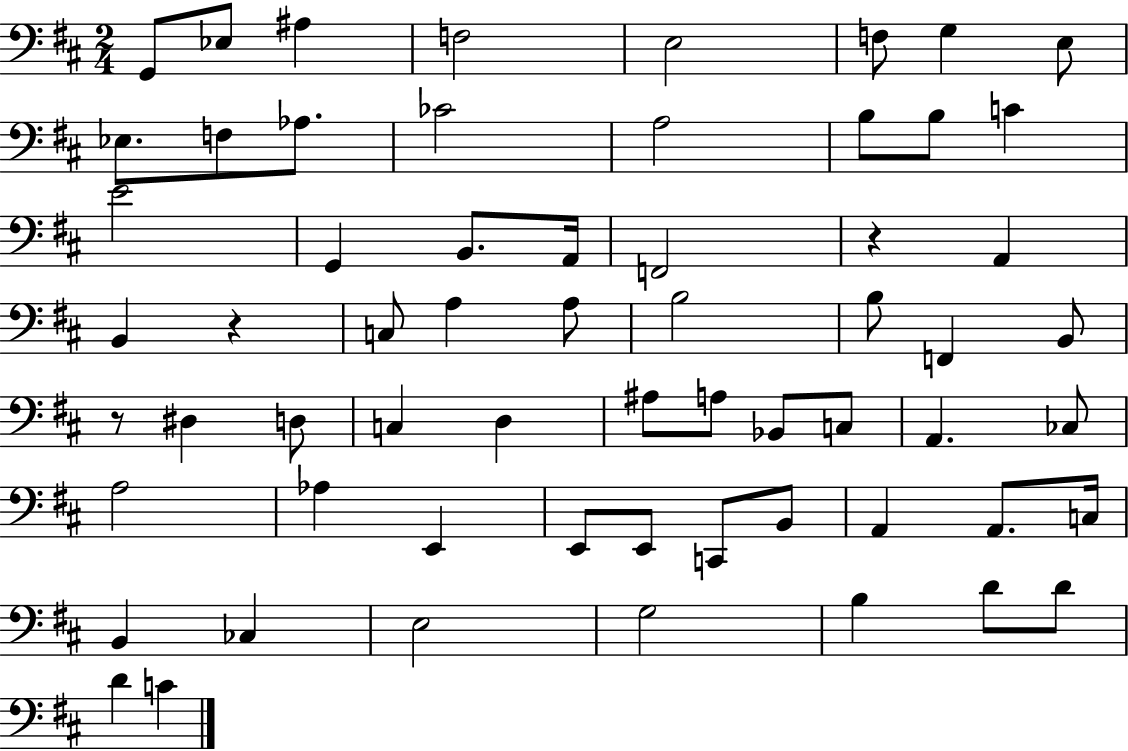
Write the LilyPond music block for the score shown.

{
  \clef bass
  \numericTimeSignature
  \time 2/4
  \key d \major
  g,8 ees8 ais4 | f2 | e2 | f8 g4 e8 | \break ees8. f8 aes8. | ces'2 | a2 | b8 b8 c'4 | \break e'2 | g,4 b,8. a,16 | f,2 | r4 a,4 | \break b,4 r4 | c8 a4 a8 | b2 | b8 f,4 b,8 | \break r8 dis4 d8 | c4 d4 | ais8 a8 bes,8 c8 | a,4. ces8 | \break a2 | aes4 e,4 | e,8 e,8 c,8 b,8 | a,4 a,8. c16 | \break b,4 ces4 | e2 | g2 | b4 d'8 d'8 | \break d'4 c'4 | \bar "|."
}